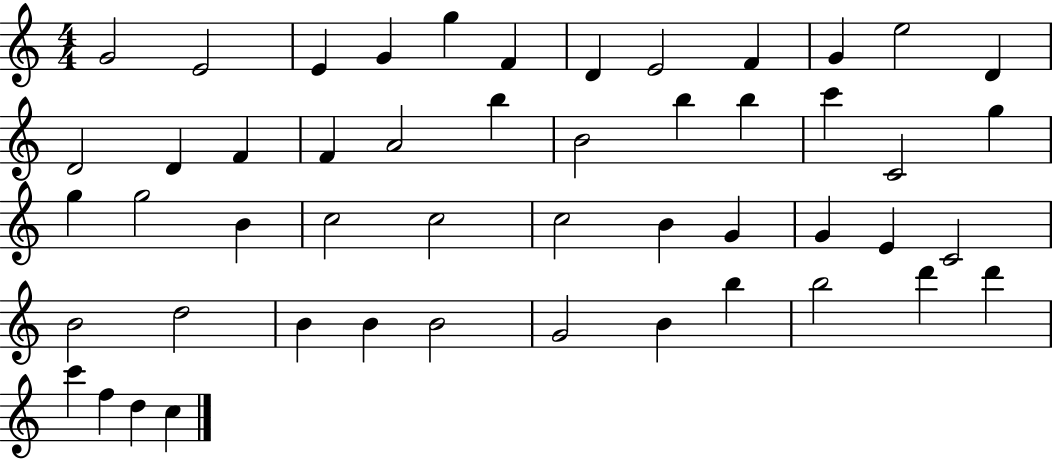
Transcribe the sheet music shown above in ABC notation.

X:1
T:
M:4/4
L:1/8
K:C
G4 E4 | E2 G2 g2 F2 | D2 E4 F2 | G2 e4 D2 |
D4 D2 F2 | F2 A4 b2 | B4 b2 b2 | c'2 C4 g2 |
g2 g4 B2 | c4 c4 | c4 B2 G2 | G2 E2 C4 |
B4 d4 | B2 B2 B4 | G4 B2 b2 | b4 d'2 d'2 |
c'2 f2 d2 c2 |]